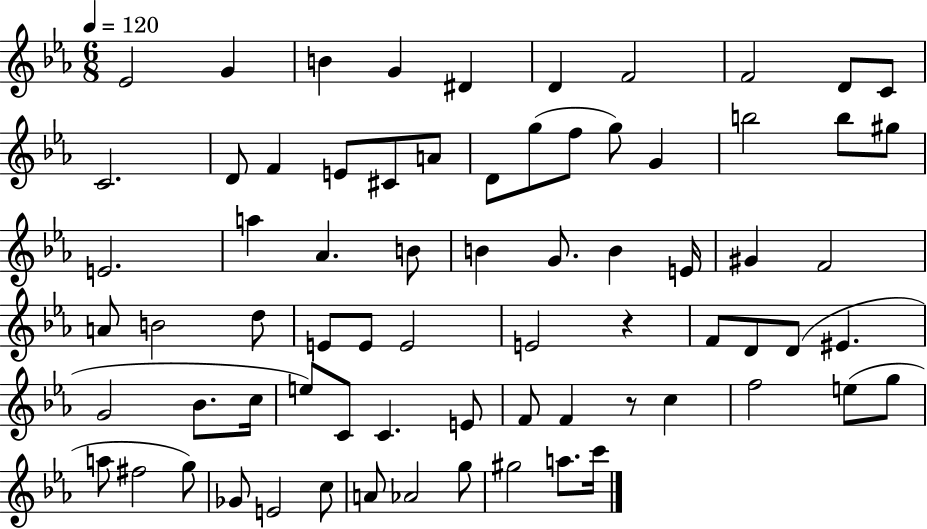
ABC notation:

X:1
T:
M:6/8
L:1/8
Q:1/4=120
K:Eb
E4 G2 | =B2 G2 ^D2 | D2 F4 | F4 D C |
C6 | D F2 =E ^C =A | D (g f g) G2 | =b4 =b ^g |
=E6 | =a2 _A3 =B | =B2 G3/2 =B2 =E/2 | ^G2 F4 |
=A =B4 d | =E =E =E4 | =E4 z2 | F D (D ^E3 |
G4 B3/2 c/2 | =e) C C3 =E | F F2 z c2 | f4 (=e g |
=a ^f4 g) | _G =E4 c | =A _A4 g | ^g4 =a3/2 c'/2 |]